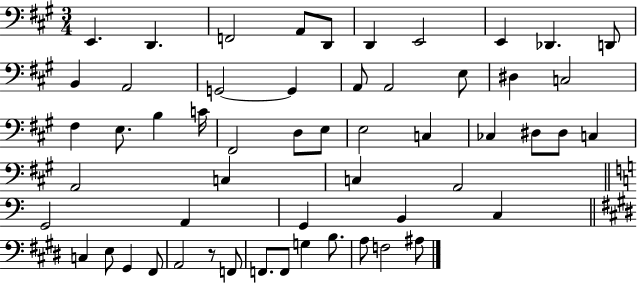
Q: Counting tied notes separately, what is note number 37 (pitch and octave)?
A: G2